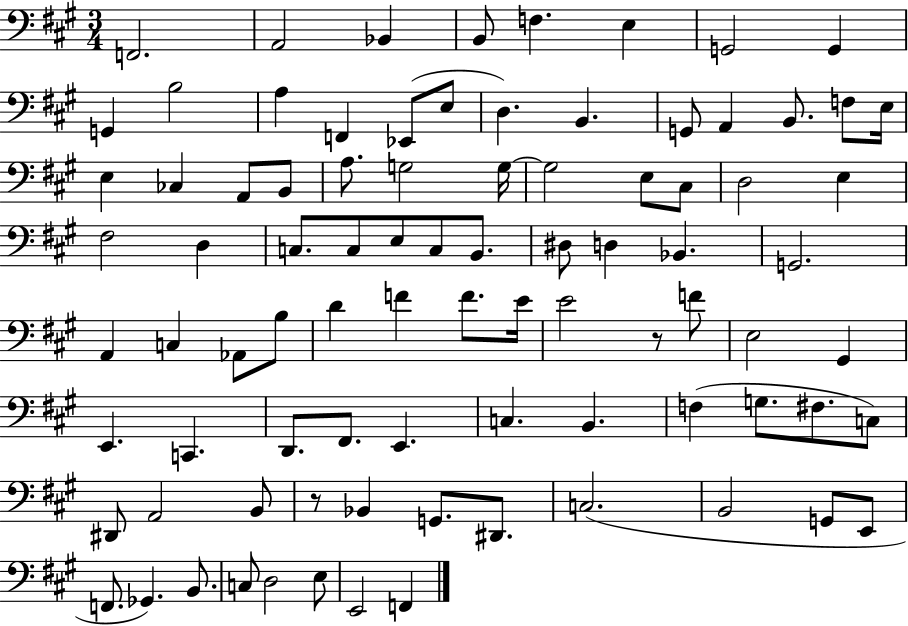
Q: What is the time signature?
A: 3/4